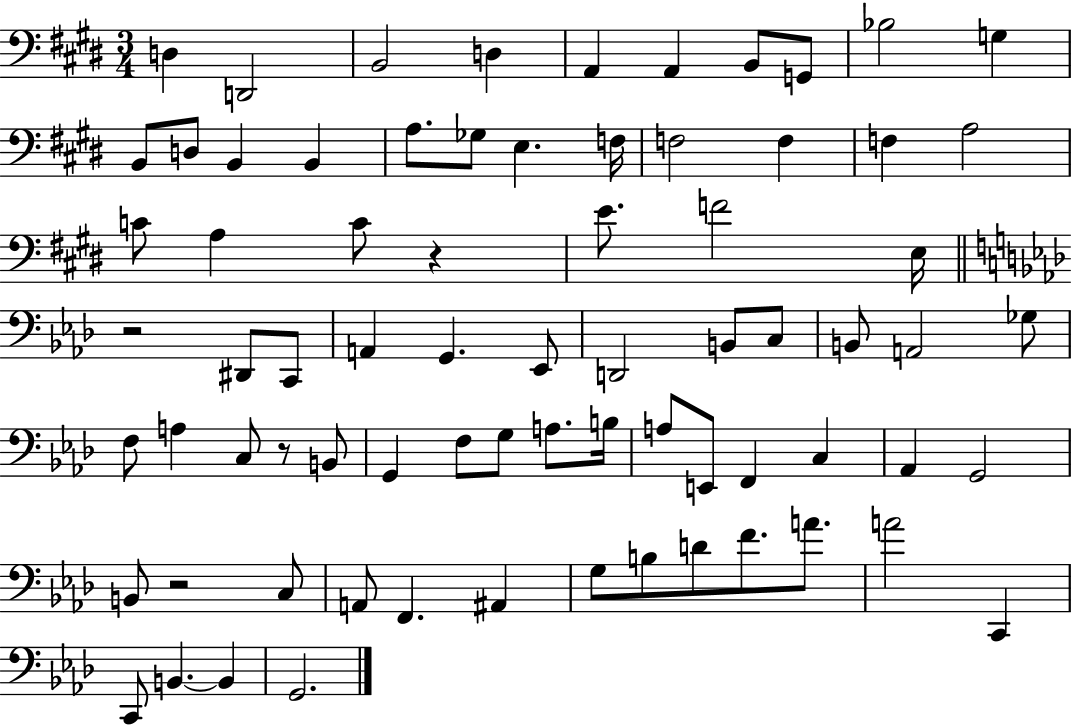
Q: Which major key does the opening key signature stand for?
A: E major